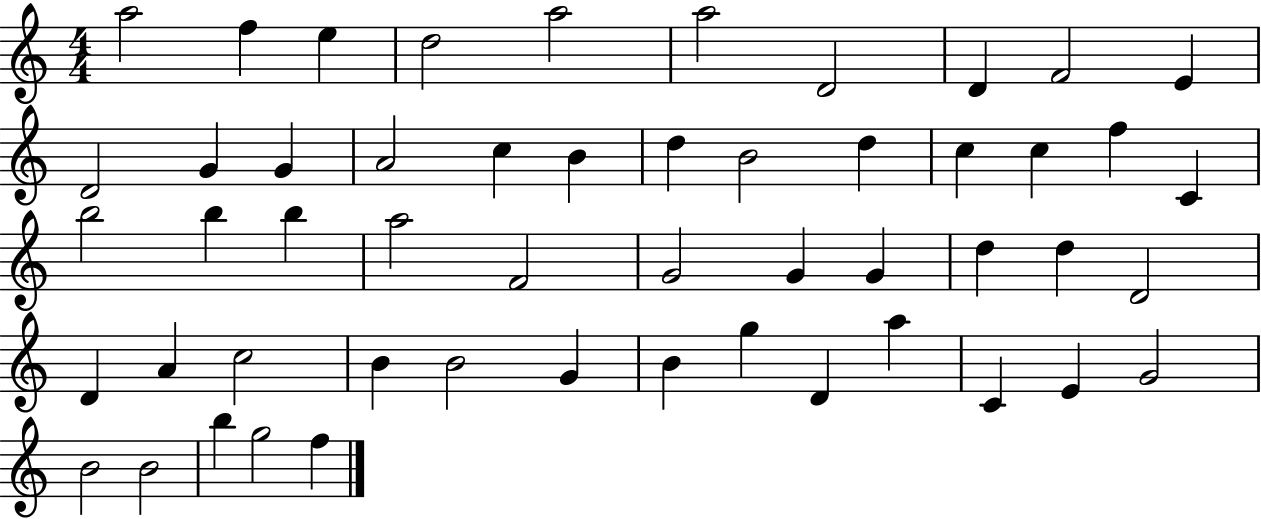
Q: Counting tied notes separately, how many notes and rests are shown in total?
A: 52